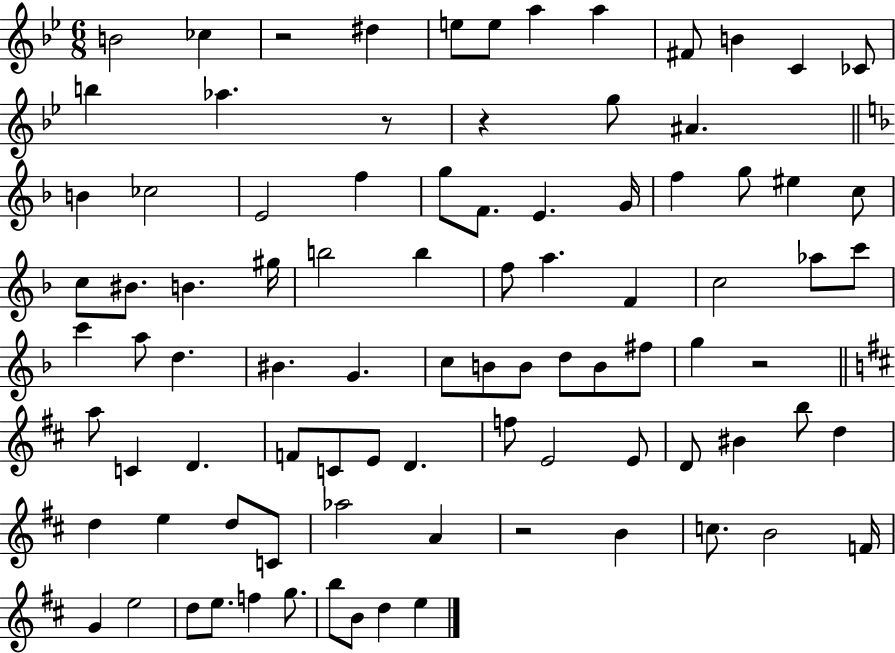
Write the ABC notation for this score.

X:1
T:
M:6/8
L:1/8
K:Bb
=B4 _c2 | z4 ^d2 | =e =e a2 a2 | ^F =B2 C2 _C |
=b2 _a3 z | z2 g ^A3 ||
K:F
=B2 _c4 | E4 f2 | g F3/2 E3 G/2 | f2 g ^e2 c |
c ^B3/2 =B3 ^g/2 | =b4 =b2 | f a3 F2 | c4 _a c' |
c'2 a d3 | ^B3 G3 | c =B =B d =B ^f | g2 z4 ||
K:D
a =C2 D3 | =F =C E D3 | =f E4 E | D ^B2 =b d2 |
d2 e2 d =C | _a4 =A2 | z4 B2 | =c3/2 B4 =F/2 |
G2 e4 | d e3/2 =f2 g3/2 | b B d2 e2 |]